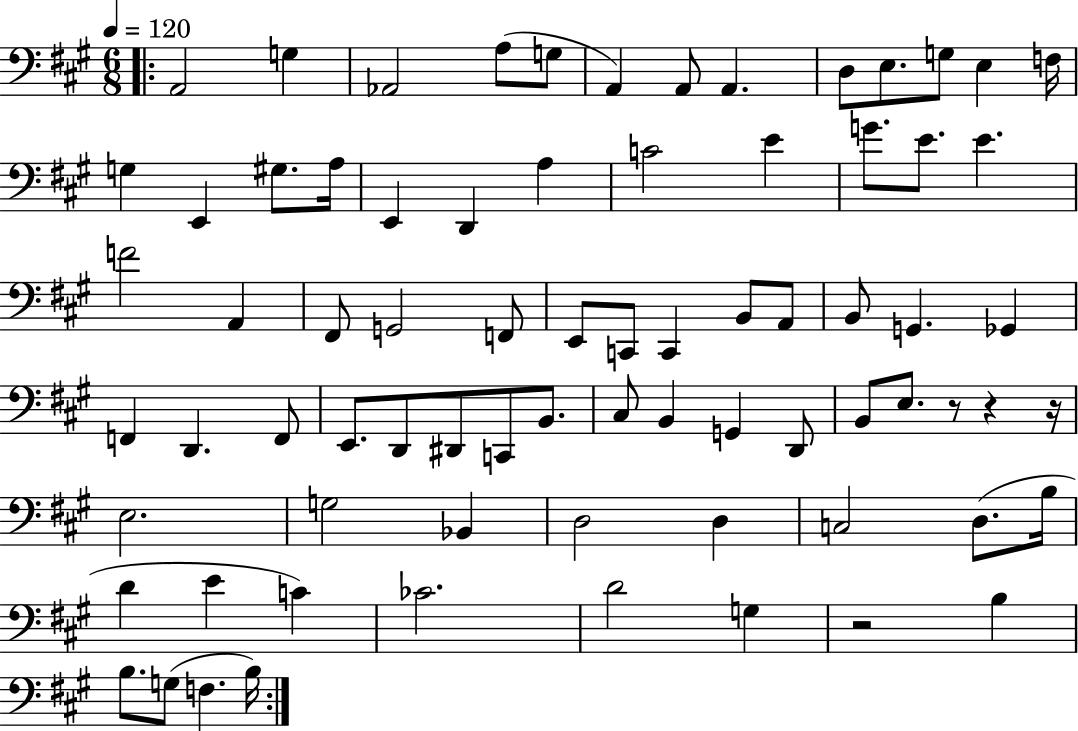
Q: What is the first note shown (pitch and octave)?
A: A2